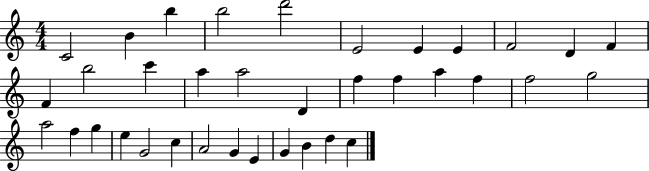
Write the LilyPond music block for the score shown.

{
  \clef treble
  \numericTimeSignature
  \time 4/4
  \key c \major
  c'2 b'4 b''4 | b''2 d'''2 | e'2 e'4 e'4 | f'2 d'4 f'4 | \break f'4 b''2 c'''4 | a''4 a''2 d'4 | f''4 f''4 a''4 f''4 | f''2 g''2 | \break a''2 f''4 g''4 | e''4 g'2 c''4 | a'2 g'4 e'4 | g'4 b'4 d''4 c''4 | \break \bar "|."
}